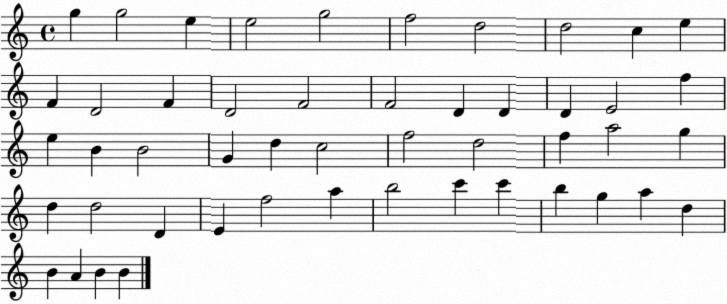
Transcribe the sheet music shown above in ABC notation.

X:1
T:
M:C
L:1/8
K:C
g2 g4 e2 | e4 g4 | f4 d4 | d4 c2 e2 |
F2 D4 F2 | D4 F4 | F4 D2 D2 | D2 E4 f2 |
e2 B2 B4 | G2 d2 c4 | f4 d4 | f2 a4 g2 |
d2 d4 D2 | E2 f4 a2 | b4 c'2 c'2 | b2 g2 a2 d2 |
B2 A2 B2 B2 |]